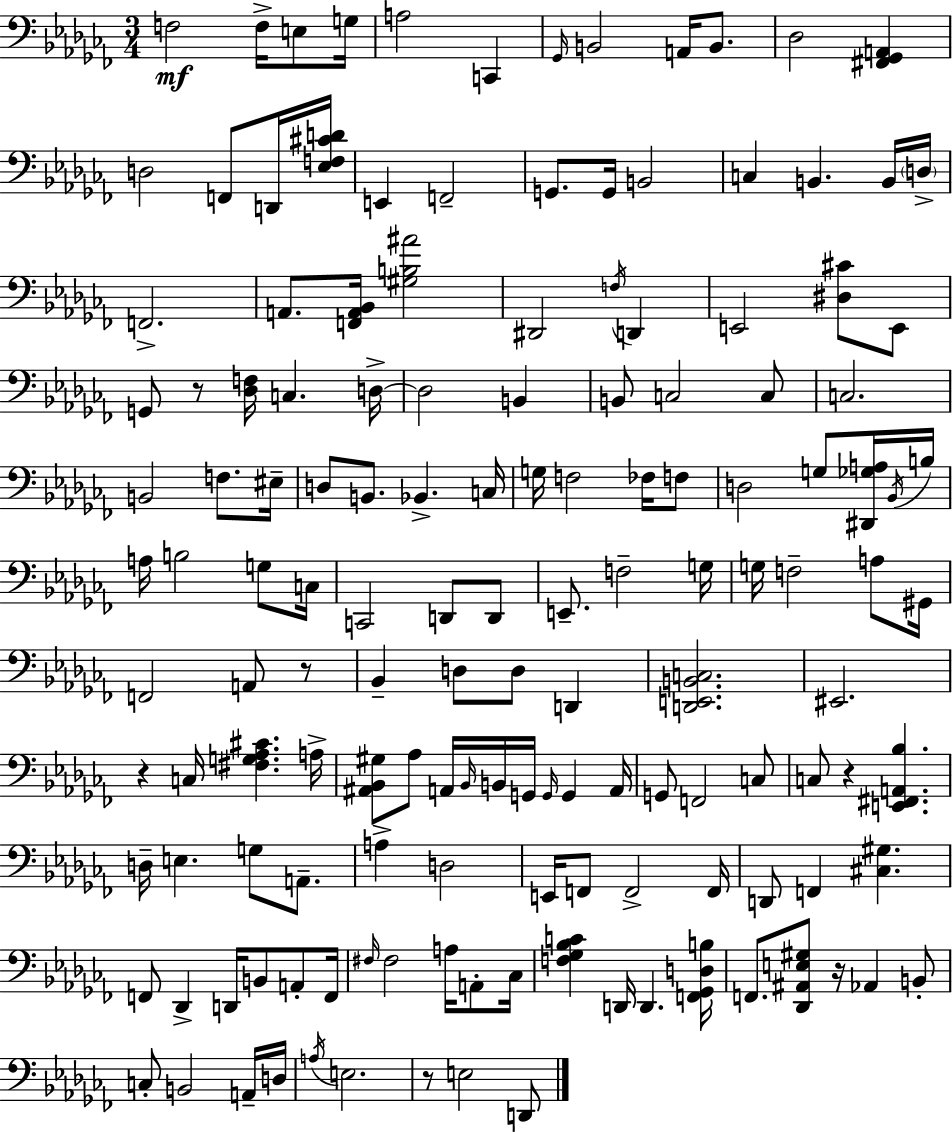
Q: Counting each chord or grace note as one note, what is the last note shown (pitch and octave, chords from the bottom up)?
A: D2